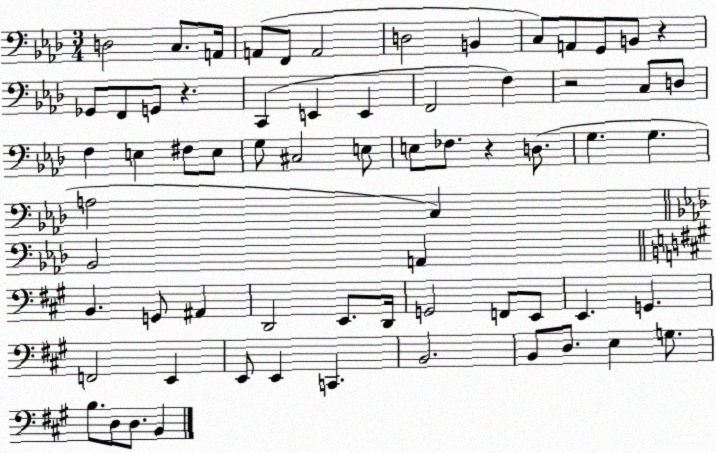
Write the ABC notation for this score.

X:1
T:
M:3/4
L:1/8
K:Ab clef=bass
=D,4 C,3/2 =A,,/2 | (=A,, F,, =A,,4 | =D,4 =B,,2 | C,) =A,, G,, =B,, z2 |
_G,, F,, =G,, z3 | (C,,2 =E,,2 =E,,2 | F,,4 F,2) | z4 C, =D, |
F,2 =E,2 ^F, =E, | G, ^C,4 =E, | =E, _F,3/2 z2 (=D,3/2 | G,3 G,3 |
=A,4 C,2) ||
K:Ab clef=bass
B,,4 =A,,2 ||
K:A clef=bass
B,,3 =G,, ^A,,2 | D,,4 E,,3/2 D,,/2 | =G,,4 =F,, E,, | E,,3 =G,,3 |
=F,,4 E,,2 | E,, E,,2 =C,,3 | B,,6 | B,, D,3/2 E,2 =G,3/2 |
B,3/2 D, D,3/2 B,,2 |]